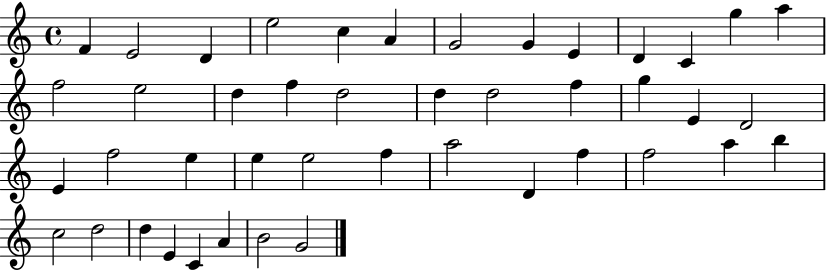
X:1
T:
M:C
L:1/8
K:C
F2 E4 D2 | e4 c2 A2 | G4 G2 E2 | D2 C2 g2 a2 |
f4 e4 | d2 f2 d4 | d2 d4 f2 | g2 E2 D4 |
E2 f4 e2 | e2 e4 f2 | a4 D2 f2 | f4 a2 b2 |
c4 d4 | d2 E2 C2 A2 | B4 G4 |]